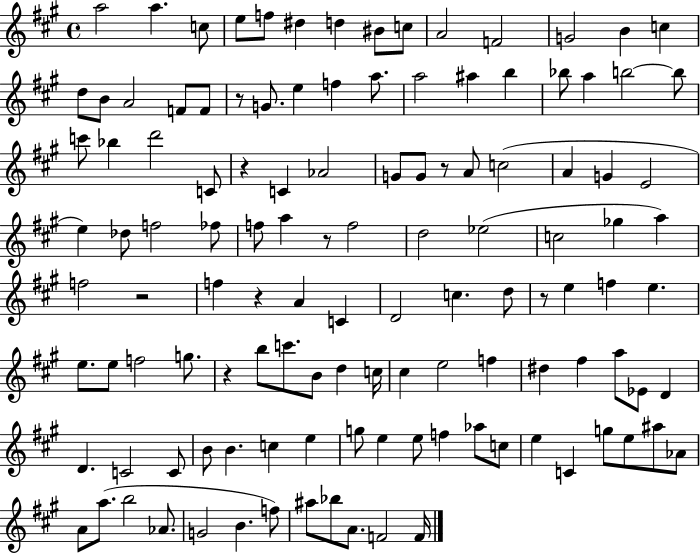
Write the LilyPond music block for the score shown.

{
  \clef treble
  \time 4/4
  \defaultTimeSignature
  \key a \major
  a''2 a''4. c''8 | e''8 f''8 dis''4 d''4 bis'8 c''8 | a'2 f'2 | g'2 b'4 c''4 | \break d''8 b'8 a'2 f'8 f'8 | r8 g'8. e''4 f''4 a''8. | a''2 ais''4 b''4 | bes''8 a''4 b''2~ b''8 | \break c'''8 bes''4 d'''2 c'8 | r4 c'4 aes'2 | g'8 g'8 r8 a'8 c''2( | a'4 g'4 e'2 | \break e''4) des''8 f''2 fes''8 | f''8 a''4 r8 f''2 | d''2 ees''2( | c''2 ges''4 a''4) | \break f''2 r2 | f''4 r4 a'4 c'4 | d'2 c''4. d''8 | r8 e''4 f''4 e''4. | \break e''8. e''8 f''2 g''8. | r4 b''8 c'''8. b'8 d''4 c''16 | cis''4 e''2 f''4 | dis''4 fis''4 a''8 ees'8 d'4 | \break d'4. c'2 c'8 | b'8 b'4. c''4 e''4 | g''8 e''4 e''8 f''4 aes''8 c''8 | e''4 c'4 g''8 e''8 ais''8 aes'8 | \break a'8 a''8.( b''2 aes'8. | g'2 b'4. f''8) | ais''8 bes''8 a'8. f'2 f'16 | \bar "|."
}